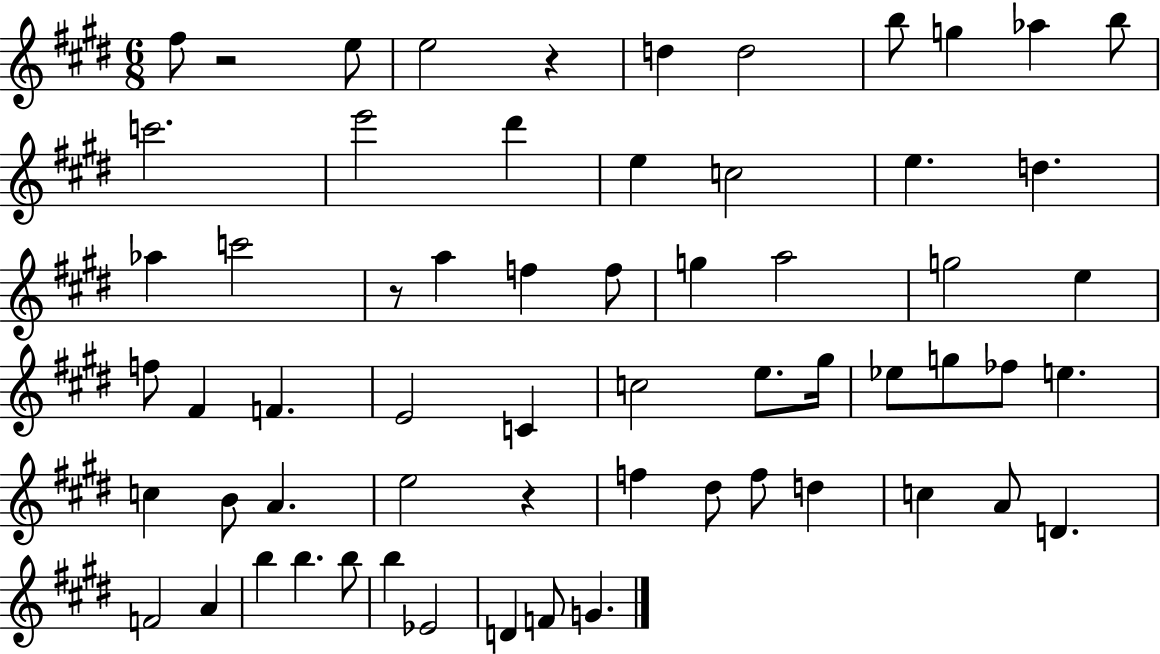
F#5/e R/h E5/e E5/h R/q D5/q D5/h B5/e G5/q Ab5/q B5/e C6/h. E6/h D#6/q E5/q C5/h E5/q. D5/q. Ab5/q C6/h R/e A5/q F5/q F5/e G5/q A5/h G5/h E5/q F5/e F#4/q F4/q. E4/h C4/q C5/h E5/e. G#5/s Eb5/e G5/e Fb5/e E5/q. C5/q B4/e A4/q. E5/h R/q F5/q D#5/e F5/e D5/q C5/q A4/e D4/q. F4/h A4/q B5/q B5/q. B5/e B5/q Eb4/h D4/q F4/e G4/q.